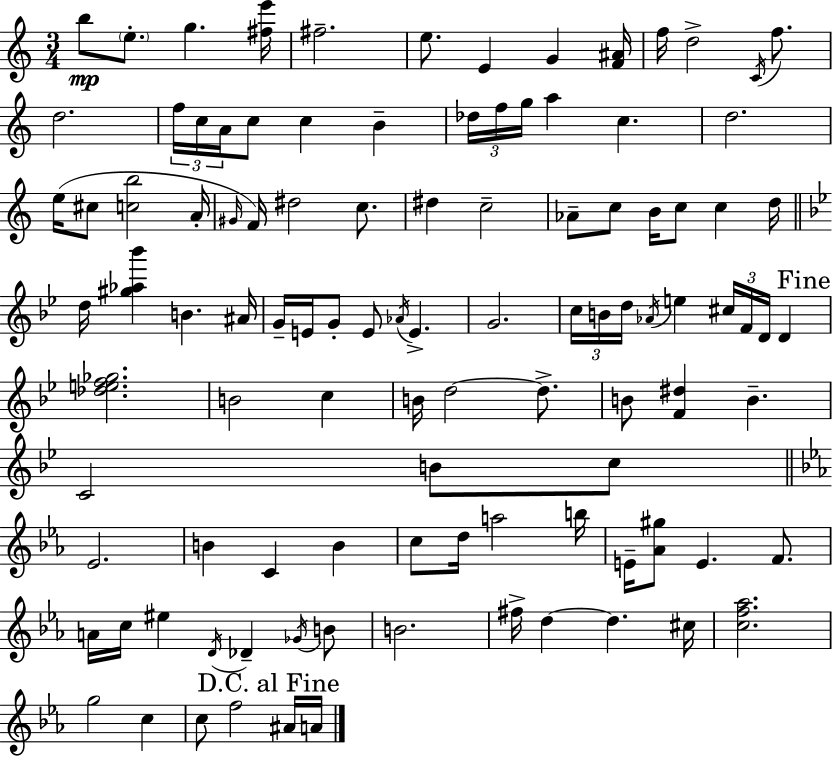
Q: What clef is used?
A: treble